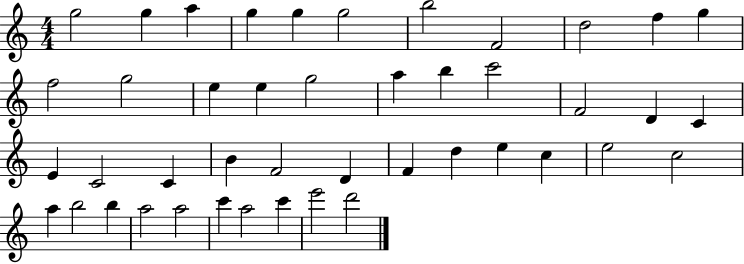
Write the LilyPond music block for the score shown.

{
  \clef treble
  \numericTimeSignature
  \time 4/4
  \key c \major
  g''2 g''4 a''4 | g''4 g''4 g''2 | b''2 f'2 | d''2 f''4 g''4 | \break f''2 g''2 | e''4 e''4 g''2 | a''4 b''4 c'''2 | f'2 d'4 c'4 | \break e'4 c'2 c'4 | b'4 f'2 d'4 | f'4 d''4 e''4 c''4 | e''2 c''2 | \break a''4 b''2 b''4 | a''2 a''2 | c'''4 a''2 c'''4 | e'''2 d'''2 | \break \bar "|."
}